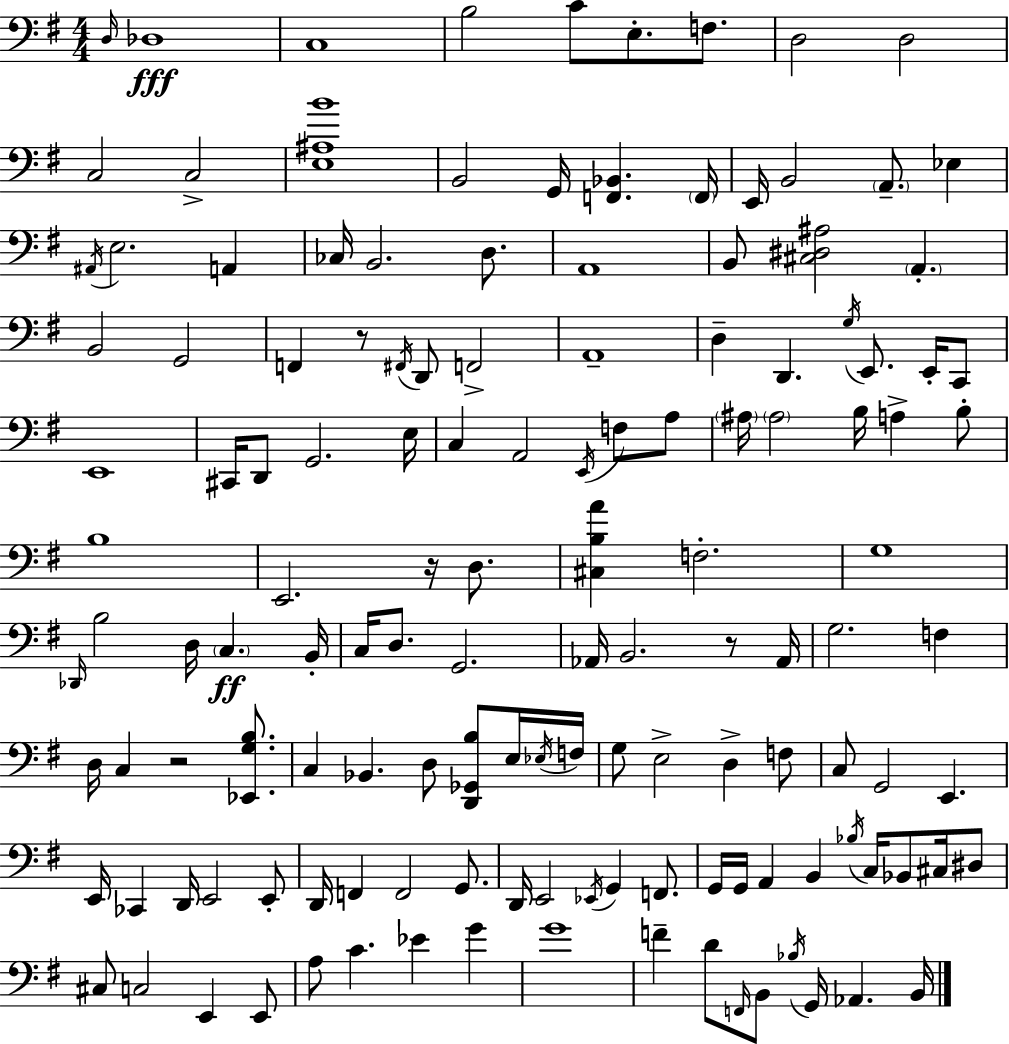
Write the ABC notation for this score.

X:1
T:
M:4/4
L:1/8
K:Em clef=bass
{D,/2} !fff!_D,8 | C,8 | B,4 C .E,3/2 =F,3/2 | D,4 D,4 |
C,4 !accent!C,4 | [E,^A,B]8 | B,,4 G,,/2 [=F,,_B,,]3 =F,,/2 | E,,/2 B,,4 !tenuto!A,,3/2 _E,2 |
{/^A,,/2} E,6 =A,,2 | _C,/2 B,,6 D,3/2 | A,,8 | B,, [^C,^D,^A,]4 .=A,,3 |
B,,4 G,,4 | =F,,2 z {/^F,,/2} D,, !accent!=F,,4 | !tenuto!A,,8 | !tenuto!D,2 D,,3 {/G,/2} E,,3/2 .E,,/2 C,, |
E,,8 | ^C,,/2 D,, G,,6 E,/2 | C,2 A,,4 {/E,,/2} =F, A, | ^A,/2 ^A,4 B,/2 !accent!=A,2 .B, |
B,8 | E,,6 z/2 D,3/2 | [^C,B,A]2 .=F,6 | G,8 |
{_D,,/2} B,4 =D,/2 !ff!C,3 .B,,/2 | C,/2 D,3/2 G,,6 | _A,,/2 B,,6 z _A,,/2 | G,6 =F,2 |
D,/2 C,2 z4 [_E,,G,B,]3/2 | C,2 _B,,3 D, [D,,_G,,=B,] E,/2 {/_E,/2} =F,/2 | G, !accent!E,4 !accent!D,2 =F, | C, G,,4 E,,3 |
E,,/2 _C,,2 D,,/2 E,,4 .E,, | D,,/2 =F,,2 =F,,4 G,,3/2 | D,,/2 E,,4 {/_E,,/2} G,,2 =F,,3/2 | G,,/2 G,,/2 A,,2 B,,2 {/_B,/2} C,/2 _B,, ^C,/2 ^D, |
^C, =C,4 E,,2 E,, | A, C3 _E2 G2 | G8 | !tenuto!=F2 D {=F,,/2} B,, {/_B,/2} G,,/2 _A,,3 =B,,/2 |]